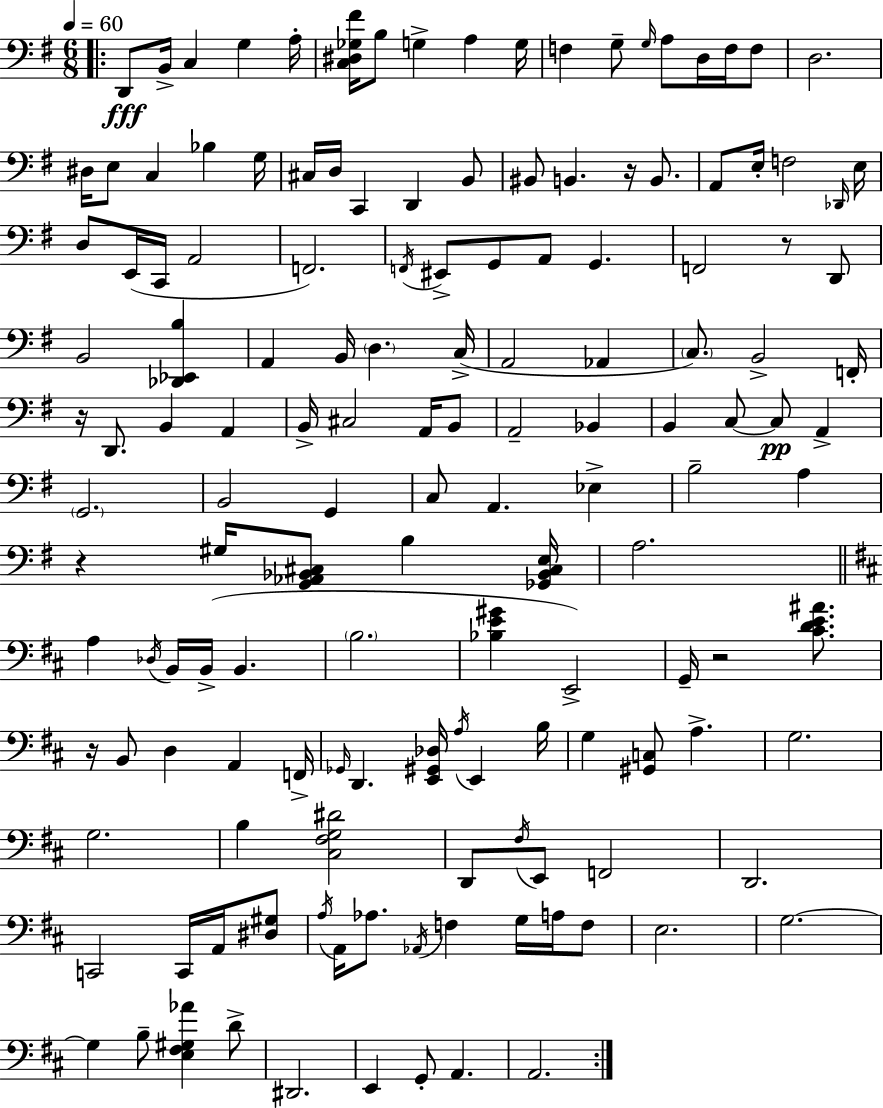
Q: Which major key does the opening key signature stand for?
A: G major